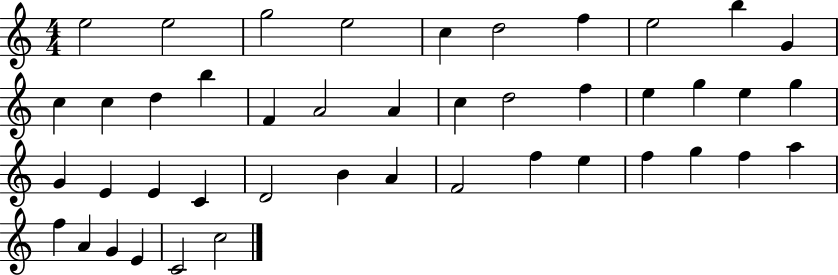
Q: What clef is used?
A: treble